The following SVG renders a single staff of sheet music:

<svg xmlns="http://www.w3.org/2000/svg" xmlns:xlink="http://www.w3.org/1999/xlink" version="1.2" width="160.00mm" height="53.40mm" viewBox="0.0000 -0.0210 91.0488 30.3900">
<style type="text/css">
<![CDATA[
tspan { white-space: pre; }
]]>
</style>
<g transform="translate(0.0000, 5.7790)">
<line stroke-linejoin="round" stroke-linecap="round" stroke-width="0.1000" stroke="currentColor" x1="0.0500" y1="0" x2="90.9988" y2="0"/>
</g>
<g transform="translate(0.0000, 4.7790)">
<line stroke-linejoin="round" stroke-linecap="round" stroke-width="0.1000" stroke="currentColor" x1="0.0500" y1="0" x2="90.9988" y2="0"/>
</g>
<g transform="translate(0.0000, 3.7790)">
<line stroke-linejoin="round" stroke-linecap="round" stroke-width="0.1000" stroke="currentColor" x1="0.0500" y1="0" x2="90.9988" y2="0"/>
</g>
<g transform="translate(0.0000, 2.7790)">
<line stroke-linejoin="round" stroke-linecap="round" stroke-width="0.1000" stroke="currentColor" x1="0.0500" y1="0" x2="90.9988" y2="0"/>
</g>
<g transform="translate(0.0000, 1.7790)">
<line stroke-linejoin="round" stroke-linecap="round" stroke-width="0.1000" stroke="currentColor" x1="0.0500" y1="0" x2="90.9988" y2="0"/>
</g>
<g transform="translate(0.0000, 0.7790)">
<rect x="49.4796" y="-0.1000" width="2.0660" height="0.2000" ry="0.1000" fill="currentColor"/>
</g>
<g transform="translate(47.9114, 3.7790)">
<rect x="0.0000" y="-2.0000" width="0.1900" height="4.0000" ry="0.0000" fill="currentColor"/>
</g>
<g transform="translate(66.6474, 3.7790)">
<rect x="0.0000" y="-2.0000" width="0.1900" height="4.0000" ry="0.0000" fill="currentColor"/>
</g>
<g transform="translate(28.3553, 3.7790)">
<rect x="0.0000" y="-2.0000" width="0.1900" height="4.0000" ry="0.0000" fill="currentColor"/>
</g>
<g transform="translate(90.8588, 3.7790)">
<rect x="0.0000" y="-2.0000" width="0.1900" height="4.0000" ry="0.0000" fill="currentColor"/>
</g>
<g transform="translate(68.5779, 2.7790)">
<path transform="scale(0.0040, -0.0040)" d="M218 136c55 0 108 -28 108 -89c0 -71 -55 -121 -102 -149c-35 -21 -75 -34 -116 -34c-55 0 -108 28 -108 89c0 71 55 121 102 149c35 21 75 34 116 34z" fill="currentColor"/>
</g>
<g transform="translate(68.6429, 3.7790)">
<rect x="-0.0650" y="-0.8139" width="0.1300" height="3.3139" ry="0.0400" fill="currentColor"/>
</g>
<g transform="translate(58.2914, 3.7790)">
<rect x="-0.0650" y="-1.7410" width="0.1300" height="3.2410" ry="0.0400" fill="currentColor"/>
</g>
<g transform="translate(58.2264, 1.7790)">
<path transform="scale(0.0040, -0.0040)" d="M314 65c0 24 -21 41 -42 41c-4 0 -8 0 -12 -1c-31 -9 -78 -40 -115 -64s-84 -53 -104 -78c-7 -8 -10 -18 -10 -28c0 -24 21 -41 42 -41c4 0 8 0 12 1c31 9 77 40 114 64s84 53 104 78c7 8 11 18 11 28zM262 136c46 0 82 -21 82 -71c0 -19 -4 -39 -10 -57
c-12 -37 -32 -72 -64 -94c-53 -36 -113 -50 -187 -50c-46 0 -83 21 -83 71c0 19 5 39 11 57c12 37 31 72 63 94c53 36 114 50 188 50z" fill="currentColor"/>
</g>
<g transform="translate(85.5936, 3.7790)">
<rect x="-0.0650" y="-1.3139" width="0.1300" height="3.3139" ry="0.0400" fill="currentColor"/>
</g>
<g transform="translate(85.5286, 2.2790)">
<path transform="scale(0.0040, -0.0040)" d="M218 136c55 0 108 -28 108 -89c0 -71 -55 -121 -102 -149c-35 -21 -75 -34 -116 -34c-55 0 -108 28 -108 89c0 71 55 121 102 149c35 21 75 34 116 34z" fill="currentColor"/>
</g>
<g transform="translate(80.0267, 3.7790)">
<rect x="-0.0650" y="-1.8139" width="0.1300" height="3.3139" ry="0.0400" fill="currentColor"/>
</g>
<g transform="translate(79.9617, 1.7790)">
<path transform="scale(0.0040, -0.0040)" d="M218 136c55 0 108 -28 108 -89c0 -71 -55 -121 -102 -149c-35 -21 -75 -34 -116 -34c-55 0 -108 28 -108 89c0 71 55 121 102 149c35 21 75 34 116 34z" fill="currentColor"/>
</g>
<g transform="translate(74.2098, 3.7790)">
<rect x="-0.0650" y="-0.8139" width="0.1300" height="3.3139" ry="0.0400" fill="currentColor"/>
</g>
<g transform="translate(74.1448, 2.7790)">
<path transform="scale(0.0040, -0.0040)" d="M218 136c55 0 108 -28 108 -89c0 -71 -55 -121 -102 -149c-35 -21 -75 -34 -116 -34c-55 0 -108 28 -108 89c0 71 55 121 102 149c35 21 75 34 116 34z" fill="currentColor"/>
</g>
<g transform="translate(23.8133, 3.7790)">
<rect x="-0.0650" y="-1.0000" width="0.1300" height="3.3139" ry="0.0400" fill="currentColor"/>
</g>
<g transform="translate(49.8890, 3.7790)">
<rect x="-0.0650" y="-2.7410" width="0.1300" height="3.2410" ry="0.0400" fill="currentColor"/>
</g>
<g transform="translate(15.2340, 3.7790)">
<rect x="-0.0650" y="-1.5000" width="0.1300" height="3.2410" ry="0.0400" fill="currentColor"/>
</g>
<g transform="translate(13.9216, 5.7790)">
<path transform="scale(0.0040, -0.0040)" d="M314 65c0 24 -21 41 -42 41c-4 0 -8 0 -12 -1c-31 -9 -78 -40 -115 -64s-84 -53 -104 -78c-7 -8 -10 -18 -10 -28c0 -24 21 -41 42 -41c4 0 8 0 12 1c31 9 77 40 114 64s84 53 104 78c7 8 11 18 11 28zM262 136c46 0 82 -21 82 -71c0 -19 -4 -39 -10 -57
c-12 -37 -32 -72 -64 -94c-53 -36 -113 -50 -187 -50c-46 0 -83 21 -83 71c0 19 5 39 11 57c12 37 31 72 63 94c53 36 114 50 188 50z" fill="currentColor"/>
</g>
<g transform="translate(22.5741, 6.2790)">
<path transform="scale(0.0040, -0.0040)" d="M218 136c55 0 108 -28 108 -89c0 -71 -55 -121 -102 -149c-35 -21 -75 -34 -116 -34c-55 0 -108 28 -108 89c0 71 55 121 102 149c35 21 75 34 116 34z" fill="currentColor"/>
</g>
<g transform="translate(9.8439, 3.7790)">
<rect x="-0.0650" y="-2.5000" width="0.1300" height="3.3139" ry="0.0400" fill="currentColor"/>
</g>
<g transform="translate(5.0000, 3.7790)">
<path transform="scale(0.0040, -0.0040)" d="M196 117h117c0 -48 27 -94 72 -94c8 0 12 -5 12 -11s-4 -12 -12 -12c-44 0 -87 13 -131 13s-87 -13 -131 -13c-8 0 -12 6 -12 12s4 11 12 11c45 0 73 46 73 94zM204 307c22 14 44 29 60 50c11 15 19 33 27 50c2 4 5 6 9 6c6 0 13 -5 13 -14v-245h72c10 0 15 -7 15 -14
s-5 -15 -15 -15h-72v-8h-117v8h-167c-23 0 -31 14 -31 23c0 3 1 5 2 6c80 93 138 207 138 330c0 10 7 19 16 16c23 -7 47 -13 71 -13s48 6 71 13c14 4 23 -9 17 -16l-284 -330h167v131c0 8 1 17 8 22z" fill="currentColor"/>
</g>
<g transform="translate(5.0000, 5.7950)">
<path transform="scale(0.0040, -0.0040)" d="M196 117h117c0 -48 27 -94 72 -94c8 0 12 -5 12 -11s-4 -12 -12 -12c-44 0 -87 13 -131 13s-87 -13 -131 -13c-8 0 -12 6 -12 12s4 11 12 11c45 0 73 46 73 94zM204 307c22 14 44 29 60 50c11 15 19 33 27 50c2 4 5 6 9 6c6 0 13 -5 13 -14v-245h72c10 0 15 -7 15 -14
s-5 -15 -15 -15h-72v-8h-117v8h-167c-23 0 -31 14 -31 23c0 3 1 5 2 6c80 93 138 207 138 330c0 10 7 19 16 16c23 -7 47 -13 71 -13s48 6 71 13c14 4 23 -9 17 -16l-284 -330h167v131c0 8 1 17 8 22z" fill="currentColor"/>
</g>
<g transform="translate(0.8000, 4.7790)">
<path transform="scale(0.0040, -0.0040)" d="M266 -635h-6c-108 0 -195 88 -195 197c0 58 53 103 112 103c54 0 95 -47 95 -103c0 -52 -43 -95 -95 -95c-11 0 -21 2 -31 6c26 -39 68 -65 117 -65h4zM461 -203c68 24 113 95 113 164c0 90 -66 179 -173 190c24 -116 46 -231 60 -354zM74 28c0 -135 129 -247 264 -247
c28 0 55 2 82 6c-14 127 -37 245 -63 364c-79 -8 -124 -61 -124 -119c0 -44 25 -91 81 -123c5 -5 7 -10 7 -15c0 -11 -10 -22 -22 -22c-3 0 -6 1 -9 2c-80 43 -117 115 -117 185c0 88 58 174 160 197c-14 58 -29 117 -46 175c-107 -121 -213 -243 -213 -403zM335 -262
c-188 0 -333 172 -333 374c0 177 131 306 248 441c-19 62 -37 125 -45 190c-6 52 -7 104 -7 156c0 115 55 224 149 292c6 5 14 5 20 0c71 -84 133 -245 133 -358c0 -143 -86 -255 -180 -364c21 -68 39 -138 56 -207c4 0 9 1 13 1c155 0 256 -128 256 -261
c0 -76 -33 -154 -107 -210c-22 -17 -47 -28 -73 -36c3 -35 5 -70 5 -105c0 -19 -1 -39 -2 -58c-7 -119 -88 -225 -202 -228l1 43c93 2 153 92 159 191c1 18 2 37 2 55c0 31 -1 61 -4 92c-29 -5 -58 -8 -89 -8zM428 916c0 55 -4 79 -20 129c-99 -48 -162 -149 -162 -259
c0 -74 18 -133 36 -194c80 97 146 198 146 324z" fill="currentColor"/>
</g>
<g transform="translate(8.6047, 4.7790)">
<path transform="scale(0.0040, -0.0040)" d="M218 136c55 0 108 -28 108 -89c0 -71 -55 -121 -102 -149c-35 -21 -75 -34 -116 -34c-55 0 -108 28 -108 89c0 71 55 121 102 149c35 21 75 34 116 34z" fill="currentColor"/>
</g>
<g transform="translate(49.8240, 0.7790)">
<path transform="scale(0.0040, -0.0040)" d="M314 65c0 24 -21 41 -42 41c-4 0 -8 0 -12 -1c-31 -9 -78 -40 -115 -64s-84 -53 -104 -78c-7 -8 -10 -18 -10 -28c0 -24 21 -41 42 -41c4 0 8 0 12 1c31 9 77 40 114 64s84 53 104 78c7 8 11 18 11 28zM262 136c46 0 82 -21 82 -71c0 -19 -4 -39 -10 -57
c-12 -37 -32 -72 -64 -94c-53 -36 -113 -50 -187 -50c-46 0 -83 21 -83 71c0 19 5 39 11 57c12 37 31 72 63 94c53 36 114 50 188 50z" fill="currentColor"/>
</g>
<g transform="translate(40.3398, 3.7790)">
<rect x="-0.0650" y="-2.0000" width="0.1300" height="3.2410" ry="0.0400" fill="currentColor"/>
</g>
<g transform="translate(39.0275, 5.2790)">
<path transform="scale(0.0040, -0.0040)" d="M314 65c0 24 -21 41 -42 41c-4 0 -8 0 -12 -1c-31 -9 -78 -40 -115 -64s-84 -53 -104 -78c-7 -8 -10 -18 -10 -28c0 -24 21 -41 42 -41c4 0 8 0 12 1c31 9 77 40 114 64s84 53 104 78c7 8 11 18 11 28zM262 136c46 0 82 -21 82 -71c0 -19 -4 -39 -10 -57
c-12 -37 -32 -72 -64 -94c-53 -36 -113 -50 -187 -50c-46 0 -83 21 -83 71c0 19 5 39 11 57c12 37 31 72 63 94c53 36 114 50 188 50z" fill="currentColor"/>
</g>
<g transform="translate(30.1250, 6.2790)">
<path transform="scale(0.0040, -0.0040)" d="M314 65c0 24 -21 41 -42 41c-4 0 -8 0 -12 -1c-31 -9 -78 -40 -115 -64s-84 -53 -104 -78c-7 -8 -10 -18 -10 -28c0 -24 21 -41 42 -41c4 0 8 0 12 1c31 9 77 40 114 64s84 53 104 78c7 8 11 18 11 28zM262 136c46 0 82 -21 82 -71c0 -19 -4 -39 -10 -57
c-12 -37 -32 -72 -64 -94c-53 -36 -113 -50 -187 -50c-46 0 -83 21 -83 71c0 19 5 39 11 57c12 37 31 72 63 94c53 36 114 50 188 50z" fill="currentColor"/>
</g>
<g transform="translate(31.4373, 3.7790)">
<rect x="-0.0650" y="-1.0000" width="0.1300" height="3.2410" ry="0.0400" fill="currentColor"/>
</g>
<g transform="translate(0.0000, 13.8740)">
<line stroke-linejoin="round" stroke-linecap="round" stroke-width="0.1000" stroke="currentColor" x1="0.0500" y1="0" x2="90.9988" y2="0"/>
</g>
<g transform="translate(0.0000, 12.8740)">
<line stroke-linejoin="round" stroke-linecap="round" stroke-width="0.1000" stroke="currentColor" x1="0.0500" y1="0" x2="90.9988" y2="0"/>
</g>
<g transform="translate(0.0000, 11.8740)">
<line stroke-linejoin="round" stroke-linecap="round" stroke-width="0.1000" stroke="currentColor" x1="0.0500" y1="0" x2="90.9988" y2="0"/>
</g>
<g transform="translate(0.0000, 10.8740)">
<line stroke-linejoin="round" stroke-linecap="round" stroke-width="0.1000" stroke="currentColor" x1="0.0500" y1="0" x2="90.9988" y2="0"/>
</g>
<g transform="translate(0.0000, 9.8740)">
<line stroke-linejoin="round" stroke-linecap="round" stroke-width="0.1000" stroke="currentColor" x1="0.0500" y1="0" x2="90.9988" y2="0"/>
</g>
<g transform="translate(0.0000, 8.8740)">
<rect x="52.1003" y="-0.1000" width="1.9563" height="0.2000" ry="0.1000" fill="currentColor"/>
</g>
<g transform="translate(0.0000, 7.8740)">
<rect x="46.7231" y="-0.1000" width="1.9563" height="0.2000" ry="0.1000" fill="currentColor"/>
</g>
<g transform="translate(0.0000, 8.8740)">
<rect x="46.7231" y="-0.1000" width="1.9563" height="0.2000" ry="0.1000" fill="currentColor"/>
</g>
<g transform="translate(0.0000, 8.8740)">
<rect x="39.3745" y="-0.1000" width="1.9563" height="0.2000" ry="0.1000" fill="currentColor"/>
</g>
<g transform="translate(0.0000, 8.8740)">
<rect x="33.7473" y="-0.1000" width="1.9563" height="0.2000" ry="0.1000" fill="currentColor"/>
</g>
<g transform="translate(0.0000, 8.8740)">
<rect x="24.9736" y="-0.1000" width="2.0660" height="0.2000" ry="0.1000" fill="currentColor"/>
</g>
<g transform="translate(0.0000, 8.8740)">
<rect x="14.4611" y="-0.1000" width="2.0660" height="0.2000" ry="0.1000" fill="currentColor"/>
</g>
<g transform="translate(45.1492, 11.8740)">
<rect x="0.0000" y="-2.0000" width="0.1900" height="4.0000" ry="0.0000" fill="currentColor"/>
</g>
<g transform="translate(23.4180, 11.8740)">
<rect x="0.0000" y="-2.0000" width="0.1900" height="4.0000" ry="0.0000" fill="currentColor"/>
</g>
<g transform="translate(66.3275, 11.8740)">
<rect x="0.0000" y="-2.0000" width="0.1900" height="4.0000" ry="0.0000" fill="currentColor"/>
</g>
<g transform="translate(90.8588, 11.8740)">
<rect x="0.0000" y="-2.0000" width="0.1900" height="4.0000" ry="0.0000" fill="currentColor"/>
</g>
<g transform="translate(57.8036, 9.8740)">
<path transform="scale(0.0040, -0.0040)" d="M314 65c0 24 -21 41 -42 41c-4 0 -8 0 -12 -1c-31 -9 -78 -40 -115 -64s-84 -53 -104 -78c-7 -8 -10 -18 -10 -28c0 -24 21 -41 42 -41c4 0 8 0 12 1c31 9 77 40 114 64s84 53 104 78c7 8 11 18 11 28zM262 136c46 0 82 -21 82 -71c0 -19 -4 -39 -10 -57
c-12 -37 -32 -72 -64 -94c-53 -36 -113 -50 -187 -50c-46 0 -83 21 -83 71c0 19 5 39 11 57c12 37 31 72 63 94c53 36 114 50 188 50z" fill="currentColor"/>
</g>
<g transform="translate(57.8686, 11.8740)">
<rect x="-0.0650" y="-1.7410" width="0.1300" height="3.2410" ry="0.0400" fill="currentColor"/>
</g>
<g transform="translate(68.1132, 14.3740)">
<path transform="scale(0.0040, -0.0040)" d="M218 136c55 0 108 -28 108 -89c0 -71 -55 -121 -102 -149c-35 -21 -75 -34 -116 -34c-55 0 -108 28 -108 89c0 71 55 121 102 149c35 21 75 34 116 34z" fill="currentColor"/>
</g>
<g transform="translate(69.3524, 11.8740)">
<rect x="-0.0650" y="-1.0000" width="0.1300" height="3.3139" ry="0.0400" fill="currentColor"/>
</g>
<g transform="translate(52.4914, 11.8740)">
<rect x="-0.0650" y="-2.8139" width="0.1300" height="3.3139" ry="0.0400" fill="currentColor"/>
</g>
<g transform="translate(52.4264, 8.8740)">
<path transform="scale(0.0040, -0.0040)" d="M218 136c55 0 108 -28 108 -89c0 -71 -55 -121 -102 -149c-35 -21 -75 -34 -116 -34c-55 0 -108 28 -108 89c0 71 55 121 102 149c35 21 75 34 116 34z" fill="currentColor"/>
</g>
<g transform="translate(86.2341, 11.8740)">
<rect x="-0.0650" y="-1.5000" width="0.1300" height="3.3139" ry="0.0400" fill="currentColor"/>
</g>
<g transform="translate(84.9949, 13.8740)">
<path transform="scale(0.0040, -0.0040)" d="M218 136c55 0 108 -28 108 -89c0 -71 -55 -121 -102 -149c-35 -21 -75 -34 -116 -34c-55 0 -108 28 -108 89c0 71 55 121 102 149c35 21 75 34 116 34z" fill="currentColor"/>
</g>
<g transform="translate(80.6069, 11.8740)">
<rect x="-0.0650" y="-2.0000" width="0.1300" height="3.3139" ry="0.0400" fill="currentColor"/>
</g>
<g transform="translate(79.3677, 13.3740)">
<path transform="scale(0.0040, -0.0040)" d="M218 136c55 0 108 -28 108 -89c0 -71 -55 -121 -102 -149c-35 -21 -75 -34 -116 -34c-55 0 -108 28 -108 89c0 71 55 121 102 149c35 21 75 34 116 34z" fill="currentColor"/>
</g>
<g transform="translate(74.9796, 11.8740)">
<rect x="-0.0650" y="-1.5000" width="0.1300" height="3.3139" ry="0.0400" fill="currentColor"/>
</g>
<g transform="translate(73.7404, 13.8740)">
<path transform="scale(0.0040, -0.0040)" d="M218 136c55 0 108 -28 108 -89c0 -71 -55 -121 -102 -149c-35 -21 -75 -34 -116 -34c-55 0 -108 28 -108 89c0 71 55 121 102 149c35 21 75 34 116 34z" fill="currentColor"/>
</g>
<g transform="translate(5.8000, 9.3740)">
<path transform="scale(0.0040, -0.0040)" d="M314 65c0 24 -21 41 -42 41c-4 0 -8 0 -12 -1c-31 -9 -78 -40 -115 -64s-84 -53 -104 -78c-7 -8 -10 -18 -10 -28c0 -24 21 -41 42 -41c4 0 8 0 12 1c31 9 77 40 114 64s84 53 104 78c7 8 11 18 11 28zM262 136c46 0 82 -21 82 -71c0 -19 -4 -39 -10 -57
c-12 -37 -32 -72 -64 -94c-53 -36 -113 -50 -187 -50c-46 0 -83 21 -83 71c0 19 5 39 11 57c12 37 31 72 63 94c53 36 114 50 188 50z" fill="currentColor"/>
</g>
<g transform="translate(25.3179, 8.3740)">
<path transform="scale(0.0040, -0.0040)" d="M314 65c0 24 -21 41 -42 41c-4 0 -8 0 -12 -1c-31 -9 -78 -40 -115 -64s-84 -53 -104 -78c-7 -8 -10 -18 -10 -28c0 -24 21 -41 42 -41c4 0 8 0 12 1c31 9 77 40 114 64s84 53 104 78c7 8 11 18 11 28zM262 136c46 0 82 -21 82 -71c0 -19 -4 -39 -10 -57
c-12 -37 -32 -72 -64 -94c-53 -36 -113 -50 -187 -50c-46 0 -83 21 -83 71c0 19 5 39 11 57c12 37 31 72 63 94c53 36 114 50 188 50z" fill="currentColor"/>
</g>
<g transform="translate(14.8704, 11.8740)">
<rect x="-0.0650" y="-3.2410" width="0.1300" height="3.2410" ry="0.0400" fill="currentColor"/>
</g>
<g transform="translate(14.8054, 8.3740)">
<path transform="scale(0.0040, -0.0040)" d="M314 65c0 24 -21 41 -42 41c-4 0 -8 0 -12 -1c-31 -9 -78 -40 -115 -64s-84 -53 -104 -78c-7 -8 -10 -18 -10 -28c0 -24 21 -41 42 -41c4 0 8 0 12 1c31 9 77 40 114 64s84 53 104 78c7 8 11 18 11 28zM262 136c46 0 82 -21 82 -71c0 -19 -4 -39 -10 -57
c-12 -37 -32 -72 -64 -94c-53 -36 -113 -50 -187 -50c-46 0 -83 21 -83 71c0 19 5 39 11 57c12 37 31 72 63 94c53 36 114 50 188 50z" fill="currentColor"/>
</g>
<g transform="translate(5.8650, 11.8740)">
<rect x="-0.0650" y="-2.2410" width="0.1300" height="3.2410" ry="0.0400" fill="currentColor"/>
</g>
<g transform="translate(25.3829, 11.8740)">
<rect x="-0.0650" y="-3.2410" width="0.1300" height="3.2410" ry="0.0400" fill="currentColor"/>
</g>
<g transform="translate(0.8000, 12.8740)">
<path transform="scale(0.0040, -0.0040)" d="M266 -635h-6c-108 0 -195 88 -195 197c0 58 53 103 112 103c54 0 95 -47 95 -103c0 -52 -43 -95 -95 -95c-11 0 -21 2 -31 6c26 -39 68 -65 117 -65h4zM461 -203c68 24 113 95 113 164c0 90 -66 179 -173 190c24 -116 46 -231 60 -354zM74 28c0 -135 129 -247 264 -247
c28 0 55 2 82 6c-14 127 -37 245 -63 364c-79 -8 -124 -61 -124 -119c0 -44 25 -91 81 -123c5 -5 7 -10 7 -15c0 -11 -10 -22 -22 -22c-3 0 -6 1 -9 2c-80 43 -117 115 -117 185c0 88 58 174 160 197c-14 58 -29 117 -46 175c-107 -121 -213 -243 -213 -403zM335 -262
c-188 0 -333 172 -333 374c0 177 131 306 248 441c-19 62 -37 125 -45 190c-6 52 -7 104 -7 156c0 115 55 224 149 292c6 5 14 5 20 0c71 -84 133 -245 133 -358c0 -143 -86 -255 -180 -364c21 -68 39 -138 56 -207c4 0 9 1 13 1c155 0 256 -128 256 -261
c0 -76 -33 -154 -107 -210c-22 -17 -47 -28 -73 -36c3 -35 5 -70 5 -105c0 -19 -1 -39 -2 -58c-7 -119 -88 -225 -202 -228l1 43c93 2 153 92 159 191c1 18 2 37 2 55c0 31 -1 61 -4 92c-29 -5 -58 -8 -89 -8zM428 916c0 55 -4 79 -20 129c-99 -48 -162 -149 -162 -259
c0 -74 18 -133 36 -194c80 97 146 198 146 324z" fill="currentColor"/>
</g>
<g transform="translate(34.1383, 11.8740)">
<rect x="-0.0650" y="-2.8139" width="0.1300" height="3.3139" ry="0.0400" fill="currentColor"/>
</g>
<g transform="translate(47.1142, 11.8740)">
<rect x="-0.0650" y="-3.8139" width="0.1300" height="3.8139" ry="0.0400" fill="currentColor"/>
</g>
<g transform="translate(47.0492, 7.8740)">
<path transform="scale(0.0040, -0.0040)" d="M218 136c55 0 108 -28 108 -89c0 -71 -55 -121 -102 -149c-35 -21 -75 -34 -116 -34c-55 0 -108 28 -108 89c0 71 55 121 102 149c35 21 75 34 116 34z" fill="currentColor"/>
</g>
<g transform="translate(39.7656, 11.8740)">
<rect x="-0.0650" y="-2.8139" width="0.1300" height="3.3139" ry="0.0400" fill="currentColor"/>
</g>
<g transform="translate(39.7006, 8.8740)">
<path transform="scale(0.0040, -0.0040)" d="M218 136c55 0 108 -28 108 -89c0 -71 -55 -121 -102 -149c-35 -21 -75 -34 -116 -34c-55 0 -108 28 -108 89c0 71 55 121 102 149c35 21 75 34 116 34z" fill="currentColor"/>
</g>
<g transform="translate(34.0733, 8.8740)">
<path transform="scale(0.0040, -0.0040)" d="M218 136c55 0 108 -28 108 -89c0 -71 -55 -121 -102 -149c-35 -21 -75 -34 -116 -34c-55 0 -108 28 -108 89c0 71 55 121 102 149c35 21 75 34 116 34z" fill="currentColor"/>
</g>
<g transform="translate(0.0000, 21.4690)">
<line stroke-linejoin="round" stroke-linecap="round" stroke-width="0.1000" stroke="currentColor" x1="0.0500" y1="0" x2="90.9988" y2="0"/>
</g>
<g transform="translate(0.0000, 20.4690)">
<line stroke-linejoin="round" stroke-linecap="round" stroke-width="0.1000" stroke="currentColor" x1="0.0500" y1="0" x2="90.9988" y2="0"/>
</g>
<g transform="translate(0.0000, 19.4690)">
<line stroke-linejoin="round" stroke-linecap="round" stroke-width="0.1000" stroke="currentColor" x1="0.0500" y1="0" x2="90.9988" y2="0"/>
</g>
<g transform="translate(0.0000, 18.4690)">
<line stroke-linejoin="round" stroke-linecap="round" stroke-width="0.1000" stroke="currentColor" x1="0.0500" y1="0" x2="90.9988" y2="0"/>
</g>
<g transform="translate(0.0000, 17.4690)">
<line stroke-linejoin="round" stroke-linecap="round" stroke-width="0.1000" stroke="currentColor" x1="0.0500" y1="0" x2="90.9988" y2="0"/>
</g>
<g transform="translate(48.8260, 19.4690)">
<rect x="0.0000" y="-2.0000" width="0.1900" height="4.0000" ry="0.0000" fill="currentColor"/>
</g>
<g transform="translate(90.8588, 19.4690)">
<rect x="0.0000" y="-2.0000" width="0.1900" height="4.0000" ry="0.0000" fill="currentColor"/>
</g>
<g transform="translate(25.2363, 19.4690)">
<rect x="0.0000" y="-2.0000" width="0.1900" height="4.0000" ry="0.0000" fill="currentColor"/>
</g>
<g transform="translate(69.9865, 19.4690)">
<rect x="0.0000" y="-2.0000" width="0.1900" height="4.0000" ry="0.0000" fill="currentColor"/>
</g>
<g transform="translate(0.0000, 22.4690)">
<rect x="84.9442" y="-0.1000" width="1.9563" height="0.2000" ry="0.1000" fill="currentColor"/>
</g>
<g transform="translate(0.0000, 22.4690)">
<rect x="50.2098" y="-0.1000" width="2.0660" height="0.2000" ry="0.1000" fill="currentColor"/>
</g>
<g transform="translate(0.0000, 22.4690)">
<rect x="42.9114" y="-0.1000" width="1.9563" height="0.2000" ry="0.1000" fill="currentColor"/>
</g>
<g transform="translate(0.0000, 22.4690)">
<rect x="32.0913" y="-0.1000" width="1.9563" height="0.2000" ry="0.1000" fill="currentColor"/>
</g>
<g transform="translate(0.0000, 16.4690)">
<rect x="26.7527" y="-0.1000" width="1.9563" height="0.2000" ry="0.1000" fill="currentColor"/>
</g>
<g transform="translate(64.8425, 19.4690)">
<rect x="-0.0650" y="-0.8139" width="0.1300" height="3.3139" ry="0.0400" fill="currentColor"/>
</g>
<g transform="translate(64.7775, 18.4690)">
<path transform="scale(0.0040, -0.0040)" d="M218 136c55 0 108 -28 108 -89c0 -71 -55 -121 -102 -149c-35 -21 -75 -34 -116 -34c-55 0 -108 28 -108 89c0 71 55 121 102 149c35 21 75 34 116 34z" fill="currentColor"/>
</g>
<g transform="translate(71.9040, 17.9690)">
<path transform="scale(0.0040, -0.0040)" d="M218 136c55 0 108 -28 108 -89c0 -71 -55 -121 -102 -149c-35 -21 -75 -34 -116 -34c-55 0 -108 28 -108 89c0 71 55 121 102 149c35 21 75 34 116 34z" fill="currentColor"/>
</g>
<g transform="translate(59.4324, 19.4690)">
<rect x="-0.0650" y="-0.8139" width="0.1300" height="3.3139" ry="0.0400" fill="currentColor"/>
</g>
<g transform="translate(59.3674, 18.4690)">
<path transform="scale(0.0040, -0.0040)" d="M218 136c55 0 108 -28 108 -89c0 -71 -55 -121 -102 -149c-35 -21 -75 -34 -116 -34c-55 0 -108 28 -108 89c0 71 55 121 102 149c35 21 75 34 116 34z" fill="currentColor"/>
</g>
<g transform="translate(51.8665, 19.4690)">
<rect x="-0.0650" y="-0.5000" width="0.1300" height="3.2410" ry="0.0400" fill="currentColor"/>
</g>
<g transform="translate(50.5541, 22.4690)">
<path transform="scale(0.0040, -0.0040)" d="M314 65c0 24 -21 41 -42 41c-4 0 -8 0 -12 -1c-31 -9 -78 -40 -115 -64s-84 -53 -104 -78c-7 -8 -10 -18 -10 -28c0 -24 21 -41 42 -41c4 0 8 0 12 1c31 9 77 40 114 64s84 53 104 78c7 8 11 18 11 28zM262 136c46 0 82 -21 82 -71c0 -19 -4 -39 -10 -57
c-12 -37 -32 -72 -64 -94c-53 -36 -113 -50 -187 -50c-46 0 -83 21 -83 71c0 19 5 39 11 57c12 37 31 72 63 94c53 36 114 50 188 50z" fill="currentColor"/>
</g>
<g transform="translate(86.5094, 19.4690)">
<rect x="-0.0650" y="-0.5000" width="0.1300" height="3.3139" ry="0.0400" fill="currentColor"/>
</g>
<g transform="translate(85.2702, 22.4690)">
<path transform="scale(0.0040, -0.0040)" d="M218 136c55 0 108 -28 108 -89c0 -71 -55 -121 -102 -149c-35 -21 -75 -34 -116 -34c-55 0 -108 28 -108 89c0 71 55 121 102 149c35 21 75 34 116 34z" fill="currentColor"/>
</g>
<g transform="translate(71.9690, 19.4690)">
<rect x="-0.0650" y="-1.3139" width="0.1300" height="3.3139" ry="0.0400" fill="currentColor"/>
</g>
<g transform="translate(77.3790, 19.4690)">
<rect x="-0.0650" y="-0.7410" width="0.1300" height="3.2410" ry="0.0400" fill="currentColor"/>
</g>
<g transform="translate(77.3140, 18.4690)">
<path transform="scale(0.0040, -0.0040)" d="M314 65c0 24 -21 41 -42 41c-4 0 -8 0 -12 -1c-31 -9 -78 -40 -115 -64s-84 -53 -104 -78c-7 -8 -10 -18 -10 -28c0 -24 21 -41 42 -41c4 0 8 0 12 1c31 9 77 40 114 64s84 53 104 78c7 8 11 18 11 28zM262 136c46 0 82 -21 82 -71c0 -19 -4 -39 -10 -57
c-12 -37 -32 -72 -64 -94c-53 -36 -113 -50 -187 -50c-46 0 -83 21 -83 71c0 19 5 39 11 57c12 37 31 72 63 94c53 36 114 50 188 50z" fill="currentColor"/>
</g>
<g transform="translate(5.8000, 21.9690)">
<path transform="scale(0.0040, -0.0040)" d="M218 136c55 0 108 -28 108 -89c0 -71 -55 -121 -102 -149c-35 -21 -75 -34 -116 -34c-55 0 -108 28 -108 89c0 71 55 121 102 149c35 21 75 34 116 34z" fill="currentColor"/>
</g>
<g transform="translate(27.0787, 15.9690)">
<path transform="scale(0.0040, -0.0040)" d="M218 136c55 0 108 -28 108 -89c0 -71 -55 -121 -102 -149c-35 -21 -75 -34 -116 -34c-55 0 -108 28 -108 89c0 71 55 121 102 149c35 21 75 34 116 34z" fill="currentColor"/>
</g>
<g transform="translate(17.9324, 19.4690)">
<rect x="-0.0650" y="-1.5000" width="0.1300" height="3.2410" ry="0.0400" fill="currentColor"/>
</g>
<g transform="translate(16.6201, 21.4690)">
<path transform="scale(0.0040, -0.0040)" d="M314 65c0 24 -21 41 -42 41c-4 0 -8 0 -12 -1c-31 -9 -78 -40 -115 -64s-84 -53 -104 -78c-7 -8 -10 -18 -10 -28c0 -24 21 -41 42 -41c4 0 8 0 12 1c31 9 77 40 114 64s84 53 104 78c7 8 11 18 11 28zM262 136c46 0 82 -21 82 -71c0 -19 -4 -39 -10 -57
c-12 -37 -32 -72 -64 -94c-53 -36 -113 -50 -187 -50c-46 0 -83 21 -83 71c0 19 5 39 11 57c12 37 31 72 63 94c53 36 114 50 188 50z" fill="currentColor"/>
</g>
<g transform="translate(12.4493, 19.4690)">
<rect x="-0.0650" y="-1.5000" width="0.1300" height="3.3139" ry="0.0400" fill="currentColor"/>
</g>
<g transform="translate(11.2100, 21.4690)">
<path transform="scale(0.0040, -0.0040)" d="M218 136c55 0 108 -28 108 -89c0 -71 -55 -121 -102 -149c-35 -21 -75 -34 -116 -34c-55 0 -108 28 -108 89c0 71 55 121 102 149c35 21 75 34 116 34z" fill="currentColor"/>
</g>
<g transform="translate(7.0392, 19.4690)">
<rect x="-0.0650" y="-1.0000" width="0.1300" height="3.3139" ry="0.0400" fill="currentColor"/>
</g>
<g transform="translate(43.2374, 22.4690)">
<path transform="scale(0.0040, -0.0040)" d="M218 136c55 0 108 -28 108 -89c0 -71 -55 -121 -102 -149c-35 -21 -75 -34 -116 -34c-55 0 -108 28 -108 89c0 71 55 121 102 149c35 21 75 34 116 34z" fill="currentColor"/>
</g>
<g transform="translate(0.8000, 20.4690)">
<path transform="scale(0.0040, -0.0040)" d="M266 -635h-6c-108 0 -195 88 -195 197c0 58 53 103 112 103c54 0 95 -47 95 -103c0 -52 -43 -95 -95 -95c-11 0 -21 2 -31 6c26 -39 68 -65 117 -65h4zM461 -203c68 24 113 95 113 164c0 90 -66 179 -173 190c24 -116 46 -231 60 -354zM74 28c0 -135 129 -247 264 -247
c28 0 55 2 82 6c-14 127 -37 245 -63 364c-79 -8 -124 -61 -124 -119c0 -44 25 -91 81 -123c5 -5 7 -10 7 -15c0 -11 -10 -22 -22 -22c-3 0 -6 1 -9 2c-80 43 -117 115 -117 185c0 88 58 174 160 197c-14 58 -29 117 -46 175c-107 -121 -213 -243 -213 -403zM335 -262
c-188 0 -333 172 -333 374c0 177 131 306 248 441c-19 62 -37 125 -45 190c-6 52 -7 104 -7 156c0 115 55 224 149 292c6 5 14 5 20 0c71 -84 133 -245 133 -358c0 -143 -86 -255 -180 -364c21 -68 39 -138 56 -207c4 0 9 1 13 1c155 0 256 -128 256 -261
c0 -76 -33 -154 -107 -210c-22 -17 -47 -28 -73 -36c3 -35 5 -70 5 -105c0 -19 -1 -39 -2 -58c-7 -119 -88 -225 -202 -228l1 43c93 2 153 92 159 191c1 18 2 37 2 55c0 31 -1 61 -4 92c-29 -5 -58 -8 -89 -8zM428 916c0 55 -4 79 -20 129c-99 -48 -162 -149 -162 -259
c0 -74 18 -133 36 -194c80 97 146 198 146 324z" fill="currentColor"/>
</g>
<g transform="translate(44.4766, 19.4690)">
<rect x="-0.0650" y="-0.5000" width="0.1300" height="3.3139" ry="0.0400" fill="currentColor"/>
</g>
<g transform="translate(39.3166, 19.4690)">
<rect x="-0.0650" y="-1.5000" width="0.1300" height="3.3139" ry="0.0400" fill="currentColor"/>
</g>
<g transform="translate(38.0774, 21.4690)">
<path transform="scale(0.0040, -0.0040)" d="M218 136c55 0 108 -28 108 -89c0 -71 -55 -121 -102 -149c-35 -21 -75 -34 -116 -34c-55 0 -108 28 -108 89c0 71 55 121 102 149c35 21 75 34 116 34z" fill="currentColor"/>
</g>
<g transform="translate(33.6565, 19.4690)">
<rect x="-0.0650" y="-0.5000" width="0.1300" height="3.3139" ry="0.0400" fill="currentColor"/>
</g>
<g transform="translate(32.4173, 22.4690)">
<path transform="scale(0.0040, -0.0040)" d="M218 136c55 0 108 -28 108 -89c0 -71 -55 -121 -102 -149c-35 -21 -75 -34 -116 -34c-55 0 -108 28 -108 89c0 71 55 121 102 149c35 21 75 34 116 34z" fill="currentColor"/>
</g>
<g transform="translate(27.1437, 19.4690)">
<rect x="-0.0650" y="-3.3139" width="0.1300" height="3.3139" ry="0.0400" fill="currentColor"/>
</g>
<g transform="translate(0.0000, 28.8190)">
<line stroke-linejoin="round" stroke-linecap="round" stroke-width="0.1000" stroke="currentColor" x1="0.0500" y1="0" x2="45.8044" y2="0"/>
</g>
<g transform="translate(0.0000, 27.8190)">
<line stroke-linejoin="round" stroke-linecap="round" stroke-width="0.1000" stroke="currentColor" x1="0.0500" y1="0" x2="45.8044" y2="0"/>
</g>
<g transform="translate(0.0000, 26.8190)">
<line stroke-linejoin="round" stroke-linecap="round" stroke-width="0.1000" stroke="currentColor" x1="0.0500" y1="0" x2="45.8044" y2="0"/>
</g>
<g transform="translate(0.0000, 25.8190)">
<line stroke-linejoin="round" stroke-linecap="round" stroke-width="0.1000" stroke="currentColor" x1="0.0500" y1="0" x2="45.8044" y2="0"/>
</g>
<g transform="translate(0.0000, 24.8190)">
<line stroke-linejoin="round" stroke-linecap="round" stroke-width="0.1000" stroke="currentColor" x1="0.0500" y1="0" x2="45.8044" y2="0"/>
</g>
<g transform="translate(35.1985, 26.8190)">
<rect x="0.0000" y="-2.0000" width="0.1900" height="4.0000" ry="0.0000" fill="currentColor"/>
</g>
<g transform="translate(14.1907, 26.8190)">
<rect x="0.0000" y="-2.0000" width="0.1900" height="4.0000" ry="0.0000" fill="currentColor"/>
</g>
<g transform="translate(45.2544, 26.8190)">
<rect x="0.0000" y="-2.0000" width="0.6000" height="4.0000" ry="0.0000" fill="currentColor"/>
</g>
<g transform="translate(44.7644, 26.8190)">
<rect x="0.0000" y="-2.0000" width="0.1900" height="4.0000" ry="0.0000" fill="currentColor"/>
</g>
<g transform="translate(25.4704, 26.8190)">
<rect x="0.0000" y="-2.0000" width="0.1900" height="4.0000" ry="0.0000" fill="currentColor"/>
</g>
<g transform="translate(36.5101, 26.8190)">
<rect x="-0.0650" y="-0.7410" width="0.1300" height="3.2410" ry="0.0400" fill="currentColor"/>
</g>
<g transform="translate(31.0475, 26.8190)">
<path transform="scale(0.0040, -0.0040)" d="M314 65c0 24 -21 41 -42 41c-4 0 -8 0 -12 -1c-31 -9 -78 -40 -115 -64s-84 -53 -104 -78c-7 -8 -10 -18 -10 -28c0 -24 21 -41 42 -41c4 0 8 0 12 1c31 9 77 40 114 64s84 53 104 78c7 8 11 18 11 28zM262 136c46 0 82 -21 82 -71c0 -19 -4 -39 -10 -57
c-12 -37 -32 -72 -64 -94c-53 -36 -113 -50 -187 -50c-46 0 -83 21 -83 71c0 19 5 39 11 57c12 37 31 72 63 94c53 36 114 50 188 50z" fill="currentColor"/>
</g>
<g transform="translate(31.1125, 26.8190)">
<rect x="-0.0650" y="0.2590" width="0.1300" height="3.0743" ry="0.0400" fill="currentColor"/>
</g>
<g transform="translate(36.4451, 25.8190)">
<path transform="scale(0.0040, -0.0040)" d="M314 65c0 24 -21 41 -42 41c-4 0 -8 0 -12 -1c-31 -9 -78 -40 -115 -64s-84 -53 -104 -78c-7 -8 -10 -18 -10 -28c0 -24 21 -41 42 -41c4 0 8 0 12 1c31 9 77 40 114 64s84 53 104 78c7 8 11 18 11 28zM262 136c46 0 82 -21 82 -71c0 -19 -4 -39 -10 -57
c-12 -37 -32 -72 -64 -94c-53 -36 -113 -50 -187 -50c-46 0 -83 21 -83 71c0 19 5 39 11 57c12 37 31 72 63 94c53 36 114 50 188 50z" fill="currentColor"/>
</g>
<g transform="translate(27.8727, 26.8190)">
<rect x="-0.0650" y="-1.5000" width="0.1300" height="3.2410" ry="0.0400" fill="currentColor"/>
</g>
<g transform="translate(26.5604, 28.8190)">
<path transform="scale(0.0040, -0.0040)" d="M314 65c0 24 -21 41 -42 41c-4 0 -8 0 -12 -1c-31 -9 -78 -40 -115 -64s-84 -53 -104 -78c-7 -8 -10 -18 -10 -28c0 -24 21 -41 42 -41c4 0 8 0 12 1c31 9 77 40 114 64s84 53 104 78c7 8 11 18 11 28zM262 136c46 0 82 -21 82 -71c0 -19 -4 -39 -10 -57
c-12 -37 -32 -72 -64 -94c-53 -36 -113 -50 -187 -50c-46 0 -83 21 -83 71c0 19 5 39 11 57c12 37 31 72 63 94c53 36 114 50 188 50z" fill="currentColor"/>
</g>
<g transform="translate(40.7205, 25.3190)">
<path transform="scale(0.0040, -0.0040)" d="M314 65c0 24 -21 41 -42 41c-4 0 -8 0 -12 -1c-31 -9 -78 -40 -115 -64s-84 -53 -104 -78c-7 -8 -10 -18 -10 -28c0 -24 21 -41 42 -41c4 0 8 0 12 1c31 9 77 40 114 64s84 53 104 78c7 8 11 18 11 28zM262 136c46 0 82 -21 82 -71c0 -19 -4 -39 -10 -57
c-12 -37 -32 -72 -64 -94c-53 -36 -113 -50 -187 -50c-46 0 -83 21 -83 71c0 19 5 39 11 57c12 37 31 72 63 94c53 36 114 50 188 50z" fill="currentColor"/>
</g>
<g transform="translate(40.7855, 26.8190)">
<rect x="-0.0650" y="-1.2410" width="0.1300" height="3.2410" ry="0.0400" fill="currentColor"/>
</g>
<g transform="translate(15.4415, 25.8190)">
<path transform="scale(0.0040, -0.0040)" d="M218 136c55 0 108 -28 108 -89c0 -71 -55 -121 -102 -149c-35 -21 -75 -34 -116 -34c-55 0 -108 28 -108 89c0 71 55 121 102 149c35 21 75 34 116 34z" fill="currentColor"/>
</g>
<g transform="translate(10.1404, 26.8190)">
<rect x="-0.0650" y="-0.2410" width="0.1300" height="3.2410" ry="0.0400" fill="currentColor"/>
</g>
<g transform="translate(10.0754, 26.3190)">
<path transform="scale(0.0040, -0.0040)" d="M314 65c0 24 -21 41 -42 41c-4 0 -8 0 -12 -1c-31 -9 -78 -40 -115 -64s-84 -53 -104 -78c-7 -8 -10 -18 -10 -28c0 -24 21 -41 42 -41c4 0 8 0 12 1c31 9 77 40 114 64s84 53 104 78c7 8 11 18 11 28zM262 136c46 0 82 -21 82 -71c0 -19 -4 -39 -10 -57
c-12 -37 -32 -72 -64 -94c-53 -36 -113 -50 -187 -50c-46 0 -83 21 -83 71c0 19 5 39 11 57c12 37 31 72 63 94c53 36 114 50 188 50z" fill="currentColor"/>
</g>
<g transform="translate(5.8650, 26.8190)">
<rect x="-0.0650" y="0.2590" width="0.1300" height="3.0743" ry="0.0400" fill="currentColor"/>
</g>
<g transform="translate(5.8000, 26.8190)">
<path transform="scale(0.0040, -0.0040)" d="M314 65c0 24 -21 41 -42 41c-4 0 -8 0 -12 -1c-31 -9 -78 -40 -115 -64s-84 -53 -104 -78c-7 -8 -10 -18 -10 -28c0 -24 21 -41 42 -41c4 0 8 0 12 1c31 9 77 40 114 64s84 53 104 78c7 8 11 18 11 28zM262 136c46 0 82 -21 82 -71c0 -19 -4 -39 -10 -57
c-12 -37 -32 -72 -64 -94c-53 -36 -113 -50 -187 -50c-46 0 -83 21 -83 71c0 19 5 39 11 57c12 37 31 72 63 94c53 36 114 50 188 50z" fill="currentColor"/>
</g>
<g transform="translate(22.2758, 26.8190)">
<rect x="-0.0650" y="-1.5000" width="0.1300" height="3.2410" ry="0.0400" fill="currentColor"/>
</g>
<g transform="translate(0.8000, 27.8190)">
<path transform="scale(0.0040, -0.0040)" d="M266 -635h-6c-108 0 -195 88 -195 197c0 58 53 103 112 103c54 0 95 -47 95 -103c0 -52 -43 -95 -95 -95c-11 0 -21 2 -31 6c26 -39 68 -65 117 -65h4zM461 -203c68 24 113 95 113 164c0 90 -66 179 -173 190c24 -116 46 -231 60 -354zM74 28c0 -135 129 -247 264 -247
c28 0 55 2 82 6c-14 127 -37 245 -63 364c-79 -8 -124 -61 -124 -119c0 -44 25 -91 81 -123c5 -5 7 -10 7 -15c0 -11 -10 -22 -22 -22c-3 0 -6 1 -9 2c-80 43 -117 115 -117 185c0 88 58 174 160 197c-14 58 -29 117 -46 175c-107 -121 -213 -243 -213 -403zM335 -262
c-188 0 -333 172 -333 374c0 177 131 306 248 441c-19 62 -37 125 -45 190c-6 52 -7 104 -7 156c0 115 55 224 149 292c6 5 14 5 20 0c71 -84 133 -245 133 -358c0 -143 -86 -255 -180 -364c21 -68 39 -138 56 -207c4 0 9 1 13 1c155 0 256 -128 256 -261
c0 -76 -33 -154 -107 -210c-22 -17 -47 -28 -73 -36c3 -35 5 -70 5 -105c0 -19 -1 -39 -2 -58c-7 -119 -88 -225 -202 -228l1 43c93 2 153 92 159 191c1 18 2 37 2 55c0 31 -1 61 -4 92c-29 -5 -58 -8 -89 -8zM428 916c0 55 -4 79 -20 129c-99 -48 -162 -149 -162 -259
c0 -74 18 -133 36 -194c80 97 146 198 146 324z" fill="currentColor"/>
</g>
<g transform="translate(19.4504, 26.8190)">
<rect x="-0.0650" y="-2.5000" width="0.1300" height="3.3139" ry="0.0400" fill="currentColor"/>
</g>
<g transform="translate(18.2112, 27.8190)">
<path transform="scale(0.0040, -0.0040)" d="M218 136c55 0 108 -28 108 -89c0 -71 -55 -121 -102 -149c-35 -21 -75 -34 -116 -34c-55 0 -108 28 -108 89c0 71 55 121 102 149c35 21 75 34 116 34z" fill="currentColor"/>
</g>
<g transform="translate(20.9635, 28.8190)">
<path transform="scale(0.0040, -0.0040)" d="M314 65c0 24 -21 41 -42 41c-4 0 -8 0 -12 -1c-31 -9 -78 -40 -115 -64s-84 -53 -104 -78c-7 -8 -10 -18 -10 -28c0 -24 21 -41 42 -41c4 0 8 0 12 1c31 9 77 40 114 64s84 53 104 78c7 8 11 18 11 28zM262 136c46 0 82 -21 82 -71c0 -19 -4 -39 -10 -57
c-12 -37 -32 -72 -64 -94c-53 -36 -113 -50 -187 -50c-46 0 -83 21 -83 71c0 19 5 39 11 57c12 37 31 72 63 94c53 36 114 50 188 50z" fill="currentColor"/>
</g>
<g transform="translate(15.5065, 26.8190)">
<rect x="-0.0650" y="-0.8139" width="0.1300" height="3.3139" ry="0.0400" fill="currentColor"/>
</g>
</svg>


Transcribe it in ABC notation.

X:1
T:
M:4/4
L:1/8
K:C
G2 E4 D2 | D4 F4 | a4 f4 | d2 d2 f2 e2 |
g4 b4 | b4 a2 a2 | c'2 a2 f4 | D2 E2 F2 E2 |
D2 E2 E4 | b2 C2 E2 C2 | C4 d2 d2 | e2 d4 C2 |
B4 c4 | d2 G2 E4 | E4 B4 | d4 e4 |]